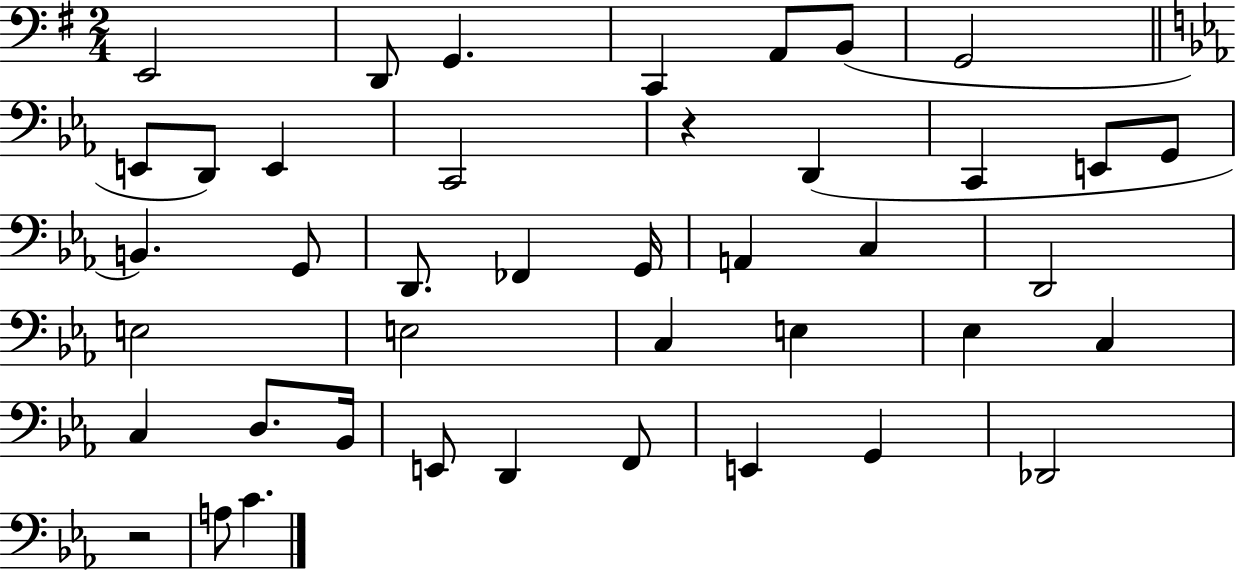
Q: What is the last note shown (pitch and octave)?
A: C4